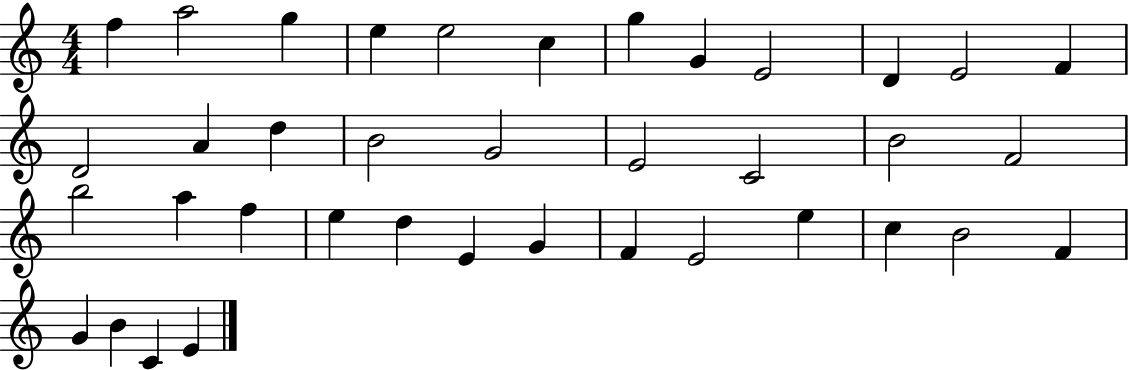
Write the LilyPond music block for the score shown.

{
  \clef treble
  \numericTimeSignature
  \time 4/4
  \key c \major
  f''4 a''2 g''4 | e''4 e''2 c''4 | g''4 g'4 e'2 | d'4 e'2 f'4 | \break d'2 a'4 d''4 | b'2 g'2 | e'2 c'2 | b'2 f'2 | \break b''2 a''4 f''4 | e''4 d''4 e'4 g'4 | f'4 e'2 e''4 | c''4 b'2 f'4 | \break g'4 b'4 c'4 e'4 | \bar "|."
}